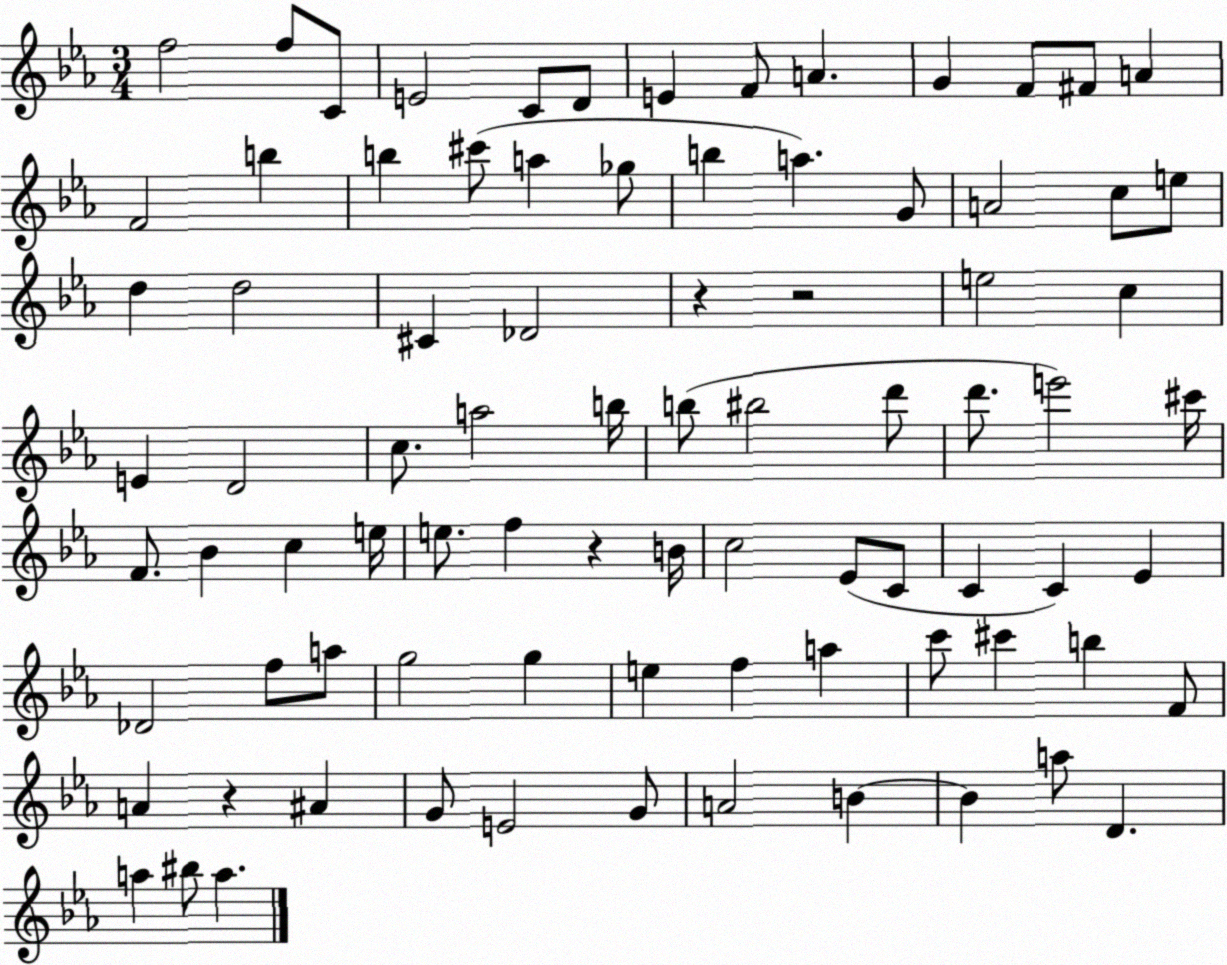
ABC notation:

X:1
T:
M:3/4
L:1/8
K:Eb
f4 f C | =E4 C D | =E2 F =A3 | G2 F ^F =A2 |
F4 =b2 | =b2 (^c' =a2 _g | =b2 =a3) G | =A4 c =e |
d2 d4 | ^C2 _D4 | z2 z4 | =e4 c2 |
=E2 D4 | c3/2 =a4 =b/2 | (=b ^b4 d' | d'3/2 =e'4) ^c'/2 |
F3/2 B2 c2 =e/2 | =e3/2 f2 z2 =B/2 | c4 (E C | C2 C2) E2 |
_D4 f =a | g4 g2 | =e2 f2 =a2 | c' ^c'2 =b2 F |
=A2 z2 ^A2 | G =E4 G | =A4 =B2- | =B2 =a D3 |
=a2 ^b =a3 |]